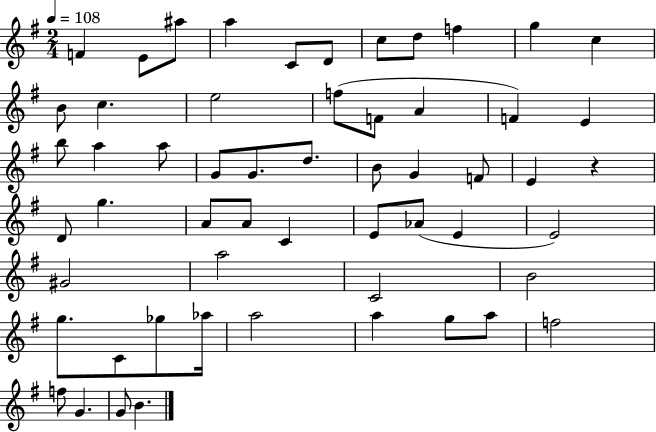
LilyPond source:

{
  \clef treble
  \numericTimeSignature
  \time 2/4
  \key g \major
  \tempo 4 = 108
  f'4 e'8 ais''8 | a''4 c'8 d'8 | c''8 d''8 f''4 | g''4 c''4 | \break b'8 c''4. | e''2 | f''8( f'8 a'4 | f'4) e'4 | \break b''8 a''4 a''8 | g'8 g'8. d''8. | b'8 g'4 f'8 | e'4 r4 | \break d'8 g''4. | a'8 a'8 c'4 | e'8 aes'8( e'4 | e'2) | \break gis'2 | a''2 | c'2 | b'2 | \break g''8. c'8 ges''8 aes''16 | a''2 | a''4 g''8 a''8 | f''2 | \break f''8 g'4. | g'8 b'4. | \bar "|."
}